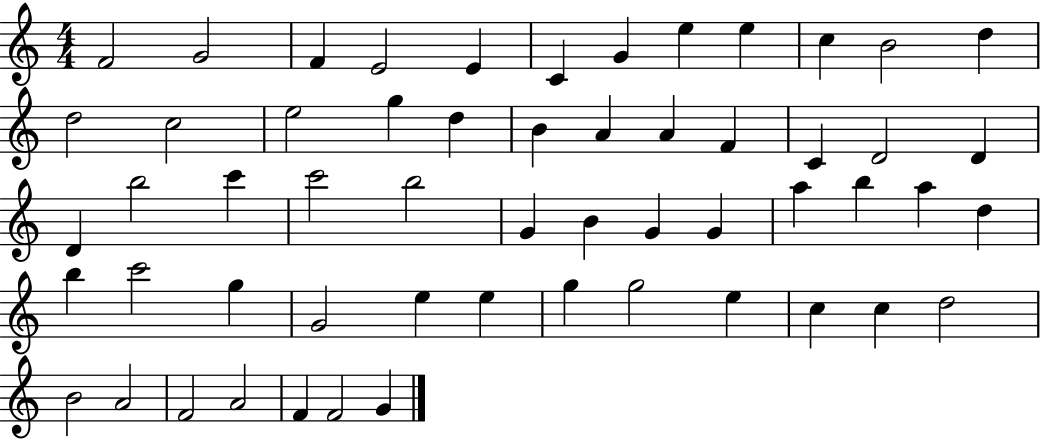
{
  \clef treble
  \numericTimeSignature
  \time 4/4
  \key c \major
  f'2 g'2 | f'4 e'2 e'4 | c'4 g'4 e''4 e''4 | c''4 b'2 d''4 | \break d''2 c''2 | e''2 g''4 d''4 | b'4 a'4 a'4 f'4 | c'4 d'2 d'4 | \break d'4 b''2 c'''4 | c'''2 b''2 | g'4 b'4 g'4 g'4 | a''4 b''4 a''4 d''4 | \break b''4 c'''2 g''4 | g'2 e''4 e''4 | g''4 g''2 e''4 | c''4 c''4 d''2 | \break b'2 a'2 | f'2 a'2 | f'4 f'2 g'4 | \bar "|."
}